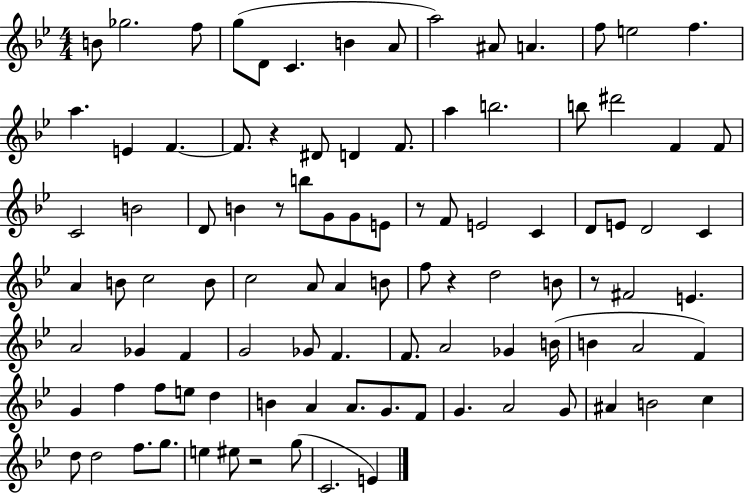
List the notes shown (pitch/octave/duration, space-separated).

B4/e Gb5/h. F5/e G5/e D4/e C4/q. B4/q A4/e A5/h A#4/e A4/q. F5/e E5/h F5/q. A5/q. E4/q F4/q. F4/e. R/q D#4/e D4/q F4/e. A5/q B5/h. B5/e D#6/h F4/q F4/e C4/h B4/h D4/e B4/q R/e B5/e G4/e G4/e E4/e R/e F4/e E4/h C4/q D4/e E4/e D4/h C4/q A4/q B4/e C5/h B4/e C5/h A4/e A4/q B4/e F5/e R/q D5/h B4/e R/e F#4/h E4/q. A4/h Gb4/q F4/q G4/h Gb4/e F4/q. F4/e. A4/h Gb4/q B4/s B4/q A4/h F4/q G4/q F5/q F5/e E5/e D5/q B4/q A4/q A4/e. G4/e. F4/e G4/q. A4/h G4/e A#4/q B4/h C5/q D5/e D5/h F5/e. G5/e. E5/q E#5/e R/h G5/e C4/h. E4/q